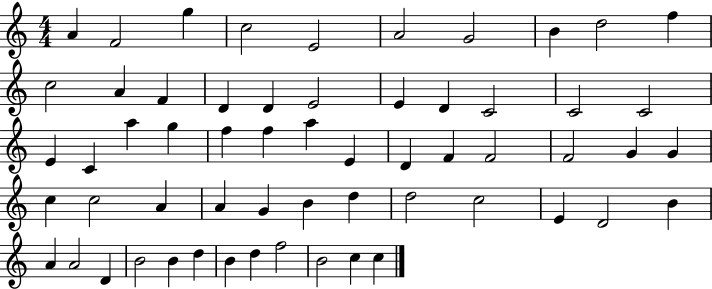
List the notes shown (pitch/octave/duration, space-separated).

A4/q F4/h G5/q C5/h E4/h A4/h G4/h B4/q D5/h F5/q C5/h A4/q F4/q D4/q D4/q E4/h E4/q D4/q C4/h C4/h C4/h E4/q C4/q A5/q G5/q F5/q F5/q A5/q E4/q D4/q F4/q F4/h F4/h G4/q G4/q C5/q C5/h A4/q A4/q G4/q B4/q D5/q D5/h C5/h E4/q D4/h B4/q A4/q A4/h D4/q B4/h B4/q D5/q B4/q D5/q F5/h B4/h C5/q C5/q